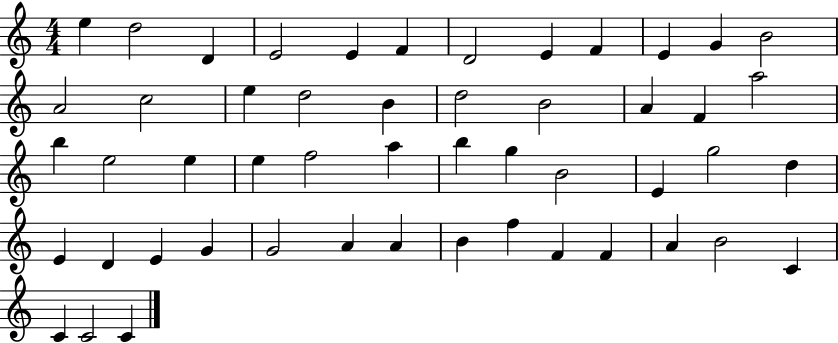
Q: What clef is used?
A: treble